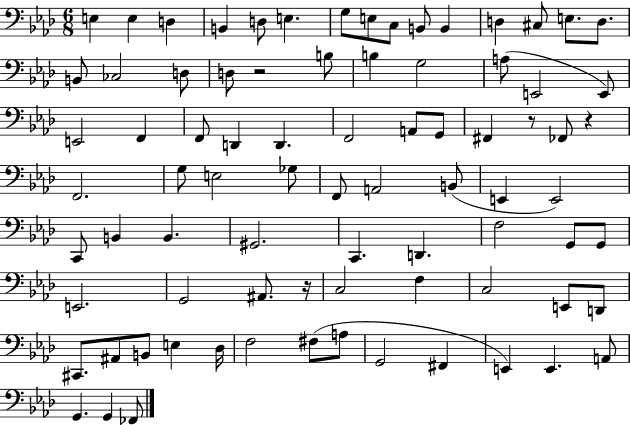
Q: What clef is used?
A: bass